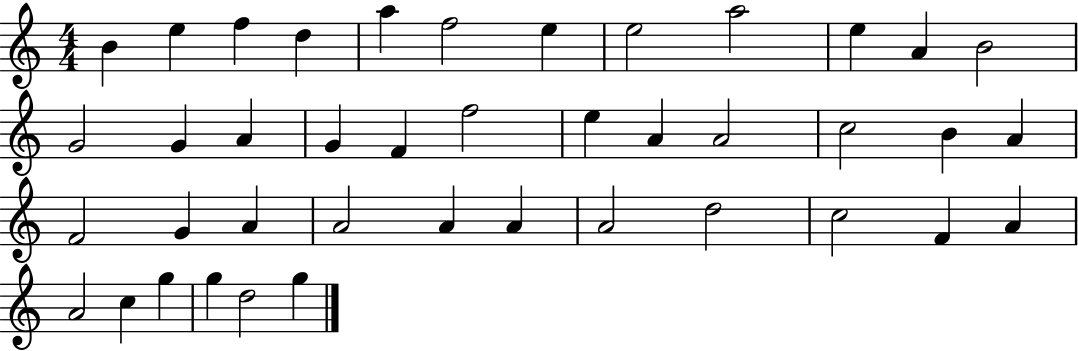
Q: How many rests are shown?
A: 0